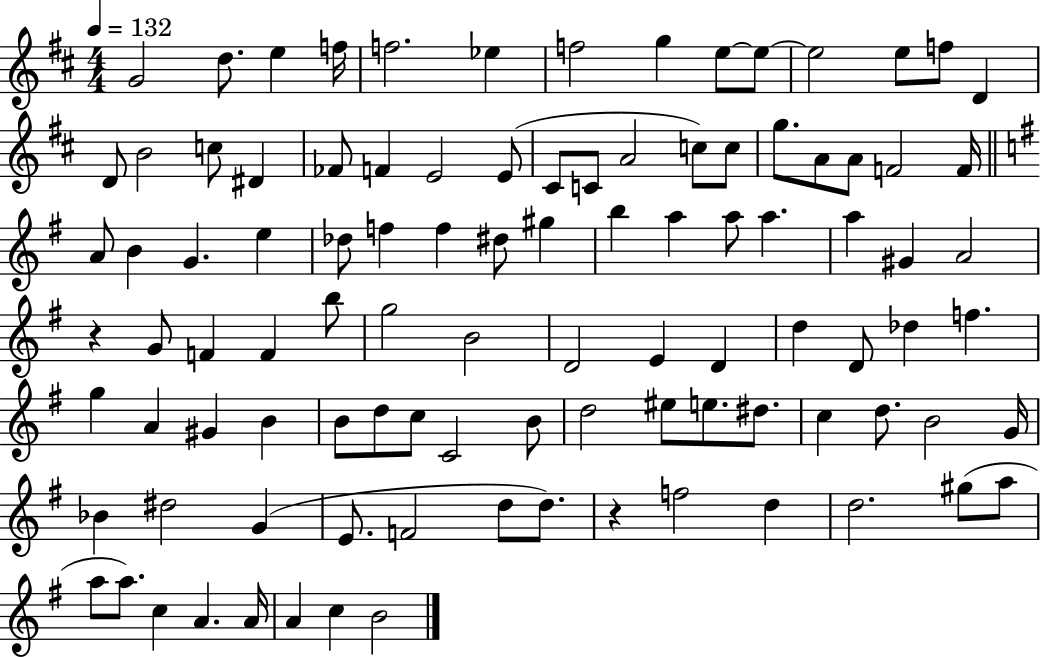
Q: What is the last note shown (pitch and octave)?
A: B4